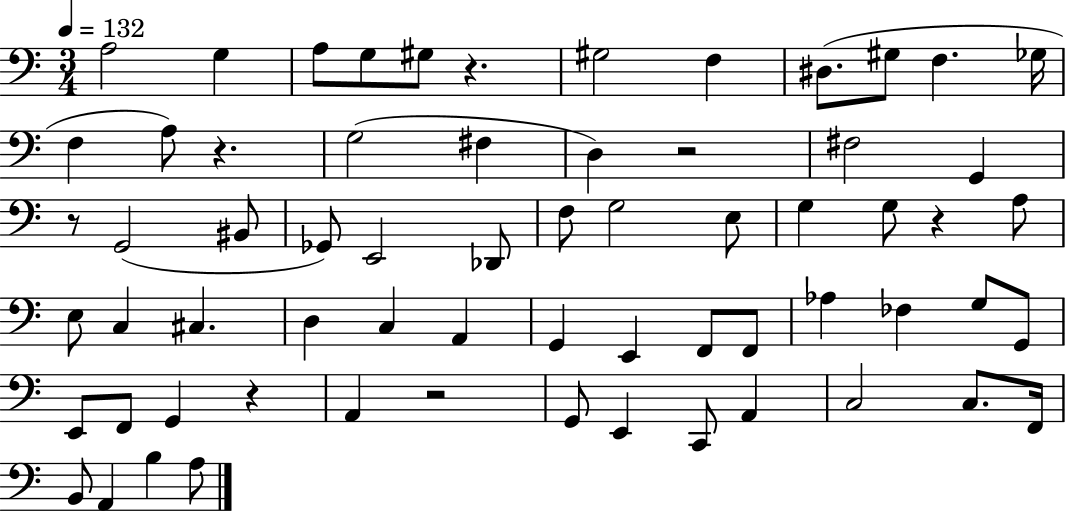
{
  \clef bass
  \numericTimeSignature
  \time 3/4
  \key c \major
  \tempo 4 = 132
  a2 g4 | a8 g8 gis8 r4. | gis2 f4 | dis8.( gis8 f4. ges16 | \break f4 a8) r4. | g2( fis4 | d4) r2 | fis2 g,4 | \break r8 g,2( bis,8 | ges,8) e,2 des,8 | f8 g2 e8 | g4 g8 r4 a8 | \break e8 c4 cis4. | d4 c4 a,4 | g,4 e,4 f,8 f,8 | aes4 fes4 g8 g,8 | \break e,8 f,8 g,4 r4 | a,4 r2 | g,8 e,4 c,8 a,4 | c2 c8. f,16 | \break b,8 a,4 b4 a8 | \bar "|."
}